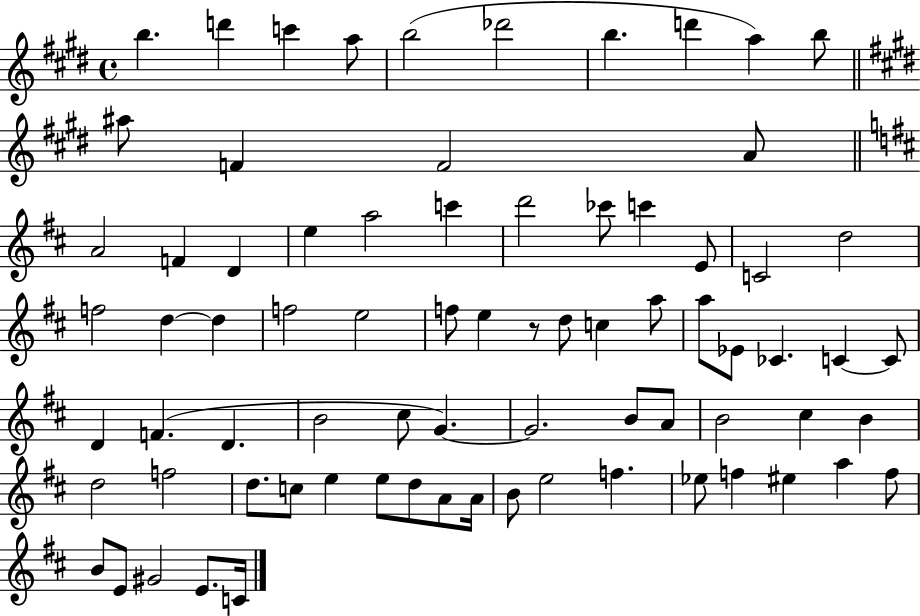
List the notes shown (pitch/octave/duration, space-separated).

B5/q. D6/q C6/q A5/e B5/h Db6/h B5/q. D6/q A5/q B5/e A#5/e F4/q F4/h A4/e A4/h F4/q D4/q E5/q A5/h C6/q D6/h Cb6/e C6/q E4/e C4/h D5/h F5/h D5/q D5/q F5/h E5/h F5/e E5/q R/e D5/e C5/q A5/e A5/e Eb4/e Cb4/q. C4/q C4/e D4/q F4/q. D4/q. B4/h C#5/e G4/q. G4/h. B4/e A4/e B4/h C#5/q B4/q D5/h F5/h D5/e. C5/e E5/q E5/e D5/e A4/e A4/s B4/e E5/h F5/q. Eb5/e F5/q E#5/q A5/q F5/e B4/e E4/e G#4/h E4/e. C4/s